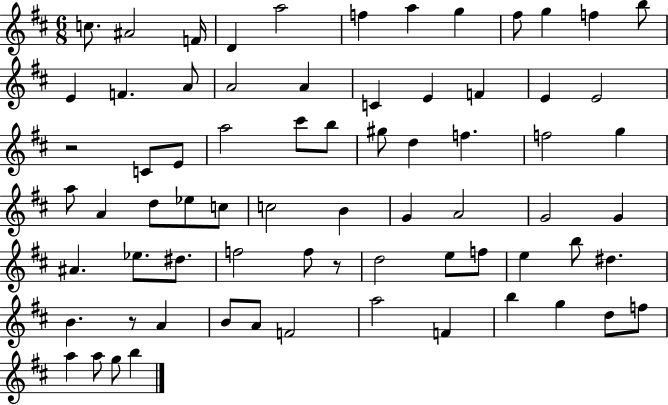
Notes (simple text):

C5/e. A#4/h F4/s D4/q A5/h F5/q A5/q G5/q F#5/e G5/q F5/q B5/e E4/q F4/q. A4/e A4/h A4/q C4/q E4/q F4/q E4/q E4/h R/h C4/e E4/e A5/h C#6/e B5/e G#5/e D5/q F5/q. F5/h G5/q A5/e A4/q D5/e Eb5/e C5/e C5/h B4/q G4/q A4/h G4/h G4/q A#4/q. Eb5/e. D#5/e. F5/h F5/e R/e D5/h E5/e F5/e E5/q B5/e D#5/q. B4/q. R/e A4/q B4/e A4/e F4/h A5/h F4/q B5/q G5/q D5/e F5/e A5/q A5/e G5/e B5/q